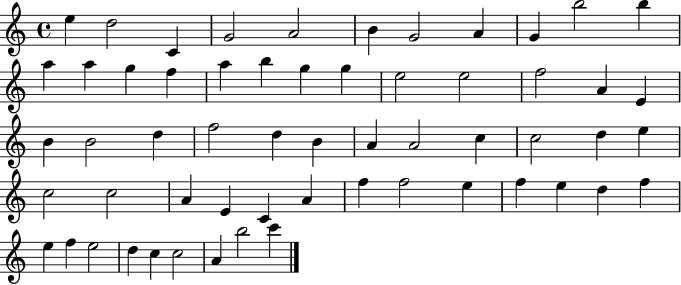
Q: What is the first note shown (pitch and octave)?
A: E5